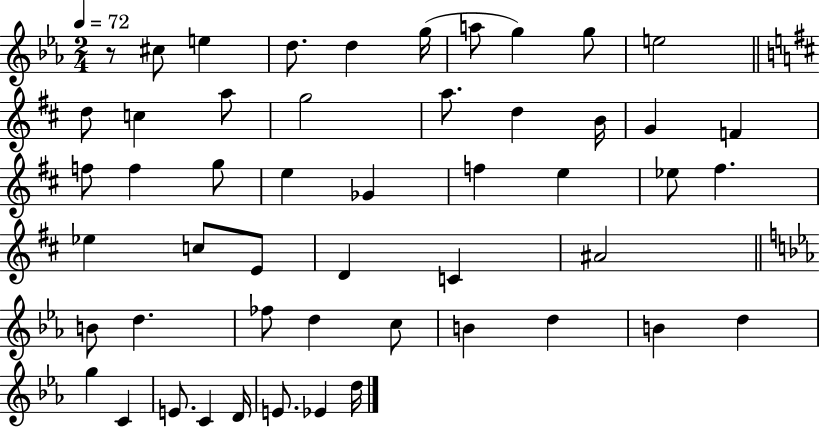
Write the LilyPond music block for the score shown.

{
  \clef treble
  \numericTimeSignature
  \time 2/4
  \key ees \major
  \tempo 4 = 72
  r8 cis''8 e''4 | d''8. d''4 g''16( | a''8 g''4) g''8 | e''2 | \break \bar "||" \break \key d \major d''8 c''4 a''8 | g''2 | a''8. d''4 b'16 | g'4 f'4 | \break f''8 f''4 g''8 | e''4 ges'4 | f''4 e''4 | ees''8 fis''4. | \break ees''4 c''8 e'8 | d'4 c'4 | ais'2 | \bar "||" \break \key ees \major b'8 d''4. | fes''8 d''4 c''8 | b'4 d''4 | b'4 d''4 | \break g''4 c'4 | e'8. c'4 d'16 | e'8. ees'4 d''16 | \bar "|."
}